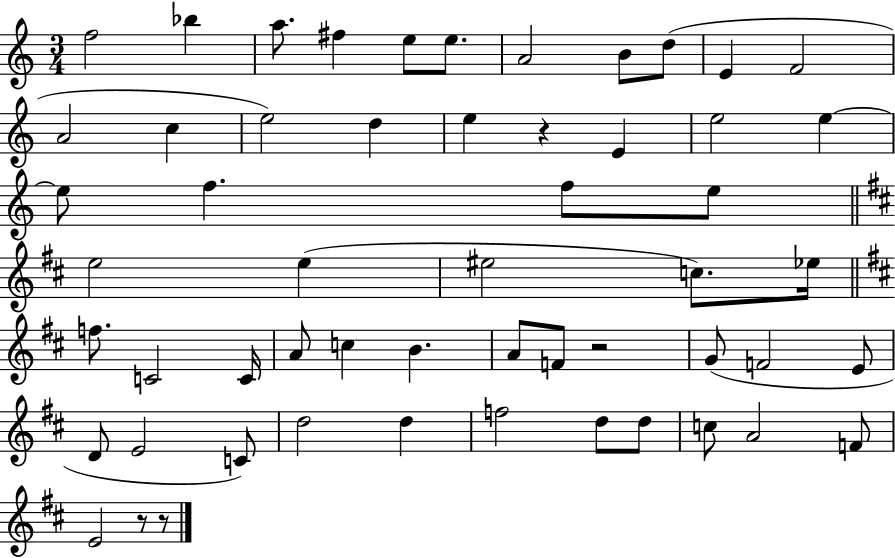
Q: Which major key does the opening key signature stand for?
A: C major